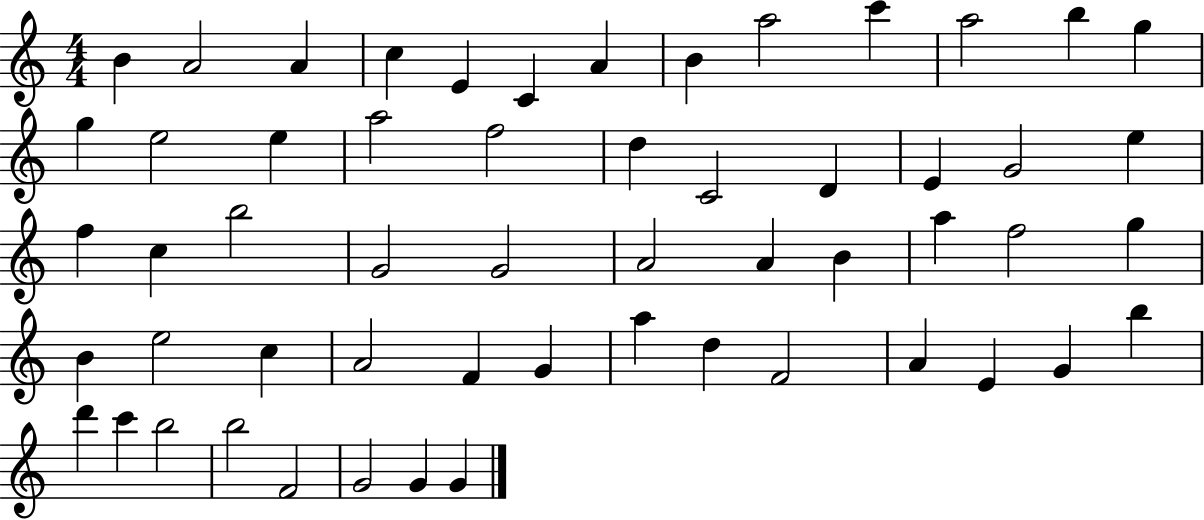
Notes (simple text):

B4/q A4/h A4/q C5/q E4/q C4/q A4/q B4/q A5/h C6/q A5/h B5/q G5/q G5/q E5/h E5/q A5/h F5/h D5/q C4/h D4/q E4/q G4/h E5/q F5/q C5/q B5/h G4/h G4/h A4/h A4/q B4/q A5/q F5/h G5/q B4/q E5/h C5/q A4/h F4/q G4/q A5/q D5/q F4/h A4/q E4/q G4/q B5/q D6/q C6/q B5/h B5/h F4/h G4/h G4/q G4/q